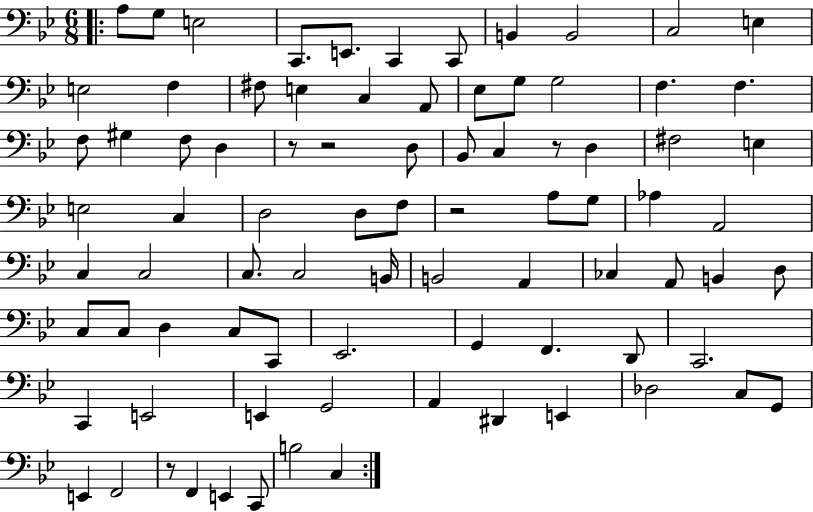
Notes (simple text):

A3/e G3/e E3/h C2/e. E2/e. C2/q C2/e B2/q B2/h C3/h E3/q E3/h F3/q F#3/e E3/q C3/q A2/e Eb3/e G3/e G3/h F3/q. F3/q. F3/e G#3/q F3/e D3/q R/e R/h D3/e Bb2/e C3/q R/e D3/q F#3/h E3/q E3/h C3/q D3/h D3/e F3/e R/h A3/e G3/e Ab3/q A2/h C3/q C3/h C3/e. C3/h B2/s B2/h A2/q Cb3/q A2/e B2/q D3/e C3/e C3/e D3/q C3/e C2/e Eb2/h. G2/q F2/q. D2/e C2/h. C2/q E2/h E2/q G2/h A2/q D#2/q E2/q Db3/h C3/e G2/e E2/q F2/h R/e F2/q E2/q C2/e B3/h C3/q